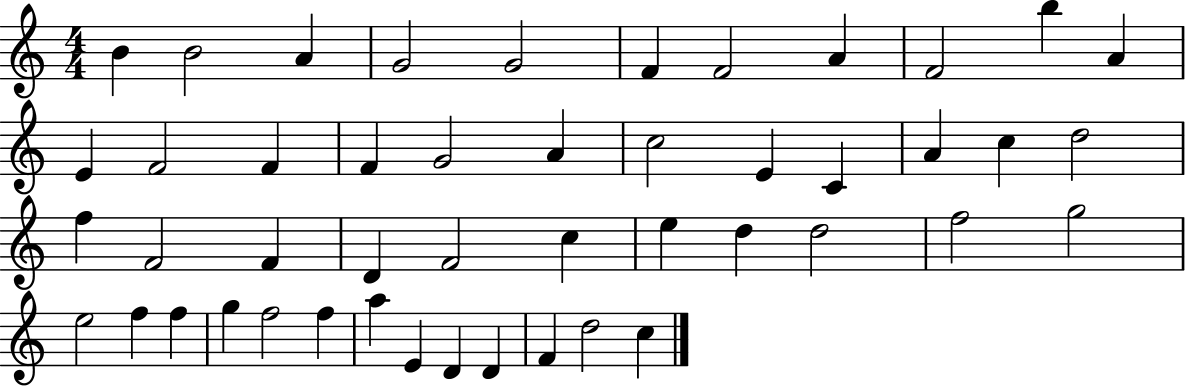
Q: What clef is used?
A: treble